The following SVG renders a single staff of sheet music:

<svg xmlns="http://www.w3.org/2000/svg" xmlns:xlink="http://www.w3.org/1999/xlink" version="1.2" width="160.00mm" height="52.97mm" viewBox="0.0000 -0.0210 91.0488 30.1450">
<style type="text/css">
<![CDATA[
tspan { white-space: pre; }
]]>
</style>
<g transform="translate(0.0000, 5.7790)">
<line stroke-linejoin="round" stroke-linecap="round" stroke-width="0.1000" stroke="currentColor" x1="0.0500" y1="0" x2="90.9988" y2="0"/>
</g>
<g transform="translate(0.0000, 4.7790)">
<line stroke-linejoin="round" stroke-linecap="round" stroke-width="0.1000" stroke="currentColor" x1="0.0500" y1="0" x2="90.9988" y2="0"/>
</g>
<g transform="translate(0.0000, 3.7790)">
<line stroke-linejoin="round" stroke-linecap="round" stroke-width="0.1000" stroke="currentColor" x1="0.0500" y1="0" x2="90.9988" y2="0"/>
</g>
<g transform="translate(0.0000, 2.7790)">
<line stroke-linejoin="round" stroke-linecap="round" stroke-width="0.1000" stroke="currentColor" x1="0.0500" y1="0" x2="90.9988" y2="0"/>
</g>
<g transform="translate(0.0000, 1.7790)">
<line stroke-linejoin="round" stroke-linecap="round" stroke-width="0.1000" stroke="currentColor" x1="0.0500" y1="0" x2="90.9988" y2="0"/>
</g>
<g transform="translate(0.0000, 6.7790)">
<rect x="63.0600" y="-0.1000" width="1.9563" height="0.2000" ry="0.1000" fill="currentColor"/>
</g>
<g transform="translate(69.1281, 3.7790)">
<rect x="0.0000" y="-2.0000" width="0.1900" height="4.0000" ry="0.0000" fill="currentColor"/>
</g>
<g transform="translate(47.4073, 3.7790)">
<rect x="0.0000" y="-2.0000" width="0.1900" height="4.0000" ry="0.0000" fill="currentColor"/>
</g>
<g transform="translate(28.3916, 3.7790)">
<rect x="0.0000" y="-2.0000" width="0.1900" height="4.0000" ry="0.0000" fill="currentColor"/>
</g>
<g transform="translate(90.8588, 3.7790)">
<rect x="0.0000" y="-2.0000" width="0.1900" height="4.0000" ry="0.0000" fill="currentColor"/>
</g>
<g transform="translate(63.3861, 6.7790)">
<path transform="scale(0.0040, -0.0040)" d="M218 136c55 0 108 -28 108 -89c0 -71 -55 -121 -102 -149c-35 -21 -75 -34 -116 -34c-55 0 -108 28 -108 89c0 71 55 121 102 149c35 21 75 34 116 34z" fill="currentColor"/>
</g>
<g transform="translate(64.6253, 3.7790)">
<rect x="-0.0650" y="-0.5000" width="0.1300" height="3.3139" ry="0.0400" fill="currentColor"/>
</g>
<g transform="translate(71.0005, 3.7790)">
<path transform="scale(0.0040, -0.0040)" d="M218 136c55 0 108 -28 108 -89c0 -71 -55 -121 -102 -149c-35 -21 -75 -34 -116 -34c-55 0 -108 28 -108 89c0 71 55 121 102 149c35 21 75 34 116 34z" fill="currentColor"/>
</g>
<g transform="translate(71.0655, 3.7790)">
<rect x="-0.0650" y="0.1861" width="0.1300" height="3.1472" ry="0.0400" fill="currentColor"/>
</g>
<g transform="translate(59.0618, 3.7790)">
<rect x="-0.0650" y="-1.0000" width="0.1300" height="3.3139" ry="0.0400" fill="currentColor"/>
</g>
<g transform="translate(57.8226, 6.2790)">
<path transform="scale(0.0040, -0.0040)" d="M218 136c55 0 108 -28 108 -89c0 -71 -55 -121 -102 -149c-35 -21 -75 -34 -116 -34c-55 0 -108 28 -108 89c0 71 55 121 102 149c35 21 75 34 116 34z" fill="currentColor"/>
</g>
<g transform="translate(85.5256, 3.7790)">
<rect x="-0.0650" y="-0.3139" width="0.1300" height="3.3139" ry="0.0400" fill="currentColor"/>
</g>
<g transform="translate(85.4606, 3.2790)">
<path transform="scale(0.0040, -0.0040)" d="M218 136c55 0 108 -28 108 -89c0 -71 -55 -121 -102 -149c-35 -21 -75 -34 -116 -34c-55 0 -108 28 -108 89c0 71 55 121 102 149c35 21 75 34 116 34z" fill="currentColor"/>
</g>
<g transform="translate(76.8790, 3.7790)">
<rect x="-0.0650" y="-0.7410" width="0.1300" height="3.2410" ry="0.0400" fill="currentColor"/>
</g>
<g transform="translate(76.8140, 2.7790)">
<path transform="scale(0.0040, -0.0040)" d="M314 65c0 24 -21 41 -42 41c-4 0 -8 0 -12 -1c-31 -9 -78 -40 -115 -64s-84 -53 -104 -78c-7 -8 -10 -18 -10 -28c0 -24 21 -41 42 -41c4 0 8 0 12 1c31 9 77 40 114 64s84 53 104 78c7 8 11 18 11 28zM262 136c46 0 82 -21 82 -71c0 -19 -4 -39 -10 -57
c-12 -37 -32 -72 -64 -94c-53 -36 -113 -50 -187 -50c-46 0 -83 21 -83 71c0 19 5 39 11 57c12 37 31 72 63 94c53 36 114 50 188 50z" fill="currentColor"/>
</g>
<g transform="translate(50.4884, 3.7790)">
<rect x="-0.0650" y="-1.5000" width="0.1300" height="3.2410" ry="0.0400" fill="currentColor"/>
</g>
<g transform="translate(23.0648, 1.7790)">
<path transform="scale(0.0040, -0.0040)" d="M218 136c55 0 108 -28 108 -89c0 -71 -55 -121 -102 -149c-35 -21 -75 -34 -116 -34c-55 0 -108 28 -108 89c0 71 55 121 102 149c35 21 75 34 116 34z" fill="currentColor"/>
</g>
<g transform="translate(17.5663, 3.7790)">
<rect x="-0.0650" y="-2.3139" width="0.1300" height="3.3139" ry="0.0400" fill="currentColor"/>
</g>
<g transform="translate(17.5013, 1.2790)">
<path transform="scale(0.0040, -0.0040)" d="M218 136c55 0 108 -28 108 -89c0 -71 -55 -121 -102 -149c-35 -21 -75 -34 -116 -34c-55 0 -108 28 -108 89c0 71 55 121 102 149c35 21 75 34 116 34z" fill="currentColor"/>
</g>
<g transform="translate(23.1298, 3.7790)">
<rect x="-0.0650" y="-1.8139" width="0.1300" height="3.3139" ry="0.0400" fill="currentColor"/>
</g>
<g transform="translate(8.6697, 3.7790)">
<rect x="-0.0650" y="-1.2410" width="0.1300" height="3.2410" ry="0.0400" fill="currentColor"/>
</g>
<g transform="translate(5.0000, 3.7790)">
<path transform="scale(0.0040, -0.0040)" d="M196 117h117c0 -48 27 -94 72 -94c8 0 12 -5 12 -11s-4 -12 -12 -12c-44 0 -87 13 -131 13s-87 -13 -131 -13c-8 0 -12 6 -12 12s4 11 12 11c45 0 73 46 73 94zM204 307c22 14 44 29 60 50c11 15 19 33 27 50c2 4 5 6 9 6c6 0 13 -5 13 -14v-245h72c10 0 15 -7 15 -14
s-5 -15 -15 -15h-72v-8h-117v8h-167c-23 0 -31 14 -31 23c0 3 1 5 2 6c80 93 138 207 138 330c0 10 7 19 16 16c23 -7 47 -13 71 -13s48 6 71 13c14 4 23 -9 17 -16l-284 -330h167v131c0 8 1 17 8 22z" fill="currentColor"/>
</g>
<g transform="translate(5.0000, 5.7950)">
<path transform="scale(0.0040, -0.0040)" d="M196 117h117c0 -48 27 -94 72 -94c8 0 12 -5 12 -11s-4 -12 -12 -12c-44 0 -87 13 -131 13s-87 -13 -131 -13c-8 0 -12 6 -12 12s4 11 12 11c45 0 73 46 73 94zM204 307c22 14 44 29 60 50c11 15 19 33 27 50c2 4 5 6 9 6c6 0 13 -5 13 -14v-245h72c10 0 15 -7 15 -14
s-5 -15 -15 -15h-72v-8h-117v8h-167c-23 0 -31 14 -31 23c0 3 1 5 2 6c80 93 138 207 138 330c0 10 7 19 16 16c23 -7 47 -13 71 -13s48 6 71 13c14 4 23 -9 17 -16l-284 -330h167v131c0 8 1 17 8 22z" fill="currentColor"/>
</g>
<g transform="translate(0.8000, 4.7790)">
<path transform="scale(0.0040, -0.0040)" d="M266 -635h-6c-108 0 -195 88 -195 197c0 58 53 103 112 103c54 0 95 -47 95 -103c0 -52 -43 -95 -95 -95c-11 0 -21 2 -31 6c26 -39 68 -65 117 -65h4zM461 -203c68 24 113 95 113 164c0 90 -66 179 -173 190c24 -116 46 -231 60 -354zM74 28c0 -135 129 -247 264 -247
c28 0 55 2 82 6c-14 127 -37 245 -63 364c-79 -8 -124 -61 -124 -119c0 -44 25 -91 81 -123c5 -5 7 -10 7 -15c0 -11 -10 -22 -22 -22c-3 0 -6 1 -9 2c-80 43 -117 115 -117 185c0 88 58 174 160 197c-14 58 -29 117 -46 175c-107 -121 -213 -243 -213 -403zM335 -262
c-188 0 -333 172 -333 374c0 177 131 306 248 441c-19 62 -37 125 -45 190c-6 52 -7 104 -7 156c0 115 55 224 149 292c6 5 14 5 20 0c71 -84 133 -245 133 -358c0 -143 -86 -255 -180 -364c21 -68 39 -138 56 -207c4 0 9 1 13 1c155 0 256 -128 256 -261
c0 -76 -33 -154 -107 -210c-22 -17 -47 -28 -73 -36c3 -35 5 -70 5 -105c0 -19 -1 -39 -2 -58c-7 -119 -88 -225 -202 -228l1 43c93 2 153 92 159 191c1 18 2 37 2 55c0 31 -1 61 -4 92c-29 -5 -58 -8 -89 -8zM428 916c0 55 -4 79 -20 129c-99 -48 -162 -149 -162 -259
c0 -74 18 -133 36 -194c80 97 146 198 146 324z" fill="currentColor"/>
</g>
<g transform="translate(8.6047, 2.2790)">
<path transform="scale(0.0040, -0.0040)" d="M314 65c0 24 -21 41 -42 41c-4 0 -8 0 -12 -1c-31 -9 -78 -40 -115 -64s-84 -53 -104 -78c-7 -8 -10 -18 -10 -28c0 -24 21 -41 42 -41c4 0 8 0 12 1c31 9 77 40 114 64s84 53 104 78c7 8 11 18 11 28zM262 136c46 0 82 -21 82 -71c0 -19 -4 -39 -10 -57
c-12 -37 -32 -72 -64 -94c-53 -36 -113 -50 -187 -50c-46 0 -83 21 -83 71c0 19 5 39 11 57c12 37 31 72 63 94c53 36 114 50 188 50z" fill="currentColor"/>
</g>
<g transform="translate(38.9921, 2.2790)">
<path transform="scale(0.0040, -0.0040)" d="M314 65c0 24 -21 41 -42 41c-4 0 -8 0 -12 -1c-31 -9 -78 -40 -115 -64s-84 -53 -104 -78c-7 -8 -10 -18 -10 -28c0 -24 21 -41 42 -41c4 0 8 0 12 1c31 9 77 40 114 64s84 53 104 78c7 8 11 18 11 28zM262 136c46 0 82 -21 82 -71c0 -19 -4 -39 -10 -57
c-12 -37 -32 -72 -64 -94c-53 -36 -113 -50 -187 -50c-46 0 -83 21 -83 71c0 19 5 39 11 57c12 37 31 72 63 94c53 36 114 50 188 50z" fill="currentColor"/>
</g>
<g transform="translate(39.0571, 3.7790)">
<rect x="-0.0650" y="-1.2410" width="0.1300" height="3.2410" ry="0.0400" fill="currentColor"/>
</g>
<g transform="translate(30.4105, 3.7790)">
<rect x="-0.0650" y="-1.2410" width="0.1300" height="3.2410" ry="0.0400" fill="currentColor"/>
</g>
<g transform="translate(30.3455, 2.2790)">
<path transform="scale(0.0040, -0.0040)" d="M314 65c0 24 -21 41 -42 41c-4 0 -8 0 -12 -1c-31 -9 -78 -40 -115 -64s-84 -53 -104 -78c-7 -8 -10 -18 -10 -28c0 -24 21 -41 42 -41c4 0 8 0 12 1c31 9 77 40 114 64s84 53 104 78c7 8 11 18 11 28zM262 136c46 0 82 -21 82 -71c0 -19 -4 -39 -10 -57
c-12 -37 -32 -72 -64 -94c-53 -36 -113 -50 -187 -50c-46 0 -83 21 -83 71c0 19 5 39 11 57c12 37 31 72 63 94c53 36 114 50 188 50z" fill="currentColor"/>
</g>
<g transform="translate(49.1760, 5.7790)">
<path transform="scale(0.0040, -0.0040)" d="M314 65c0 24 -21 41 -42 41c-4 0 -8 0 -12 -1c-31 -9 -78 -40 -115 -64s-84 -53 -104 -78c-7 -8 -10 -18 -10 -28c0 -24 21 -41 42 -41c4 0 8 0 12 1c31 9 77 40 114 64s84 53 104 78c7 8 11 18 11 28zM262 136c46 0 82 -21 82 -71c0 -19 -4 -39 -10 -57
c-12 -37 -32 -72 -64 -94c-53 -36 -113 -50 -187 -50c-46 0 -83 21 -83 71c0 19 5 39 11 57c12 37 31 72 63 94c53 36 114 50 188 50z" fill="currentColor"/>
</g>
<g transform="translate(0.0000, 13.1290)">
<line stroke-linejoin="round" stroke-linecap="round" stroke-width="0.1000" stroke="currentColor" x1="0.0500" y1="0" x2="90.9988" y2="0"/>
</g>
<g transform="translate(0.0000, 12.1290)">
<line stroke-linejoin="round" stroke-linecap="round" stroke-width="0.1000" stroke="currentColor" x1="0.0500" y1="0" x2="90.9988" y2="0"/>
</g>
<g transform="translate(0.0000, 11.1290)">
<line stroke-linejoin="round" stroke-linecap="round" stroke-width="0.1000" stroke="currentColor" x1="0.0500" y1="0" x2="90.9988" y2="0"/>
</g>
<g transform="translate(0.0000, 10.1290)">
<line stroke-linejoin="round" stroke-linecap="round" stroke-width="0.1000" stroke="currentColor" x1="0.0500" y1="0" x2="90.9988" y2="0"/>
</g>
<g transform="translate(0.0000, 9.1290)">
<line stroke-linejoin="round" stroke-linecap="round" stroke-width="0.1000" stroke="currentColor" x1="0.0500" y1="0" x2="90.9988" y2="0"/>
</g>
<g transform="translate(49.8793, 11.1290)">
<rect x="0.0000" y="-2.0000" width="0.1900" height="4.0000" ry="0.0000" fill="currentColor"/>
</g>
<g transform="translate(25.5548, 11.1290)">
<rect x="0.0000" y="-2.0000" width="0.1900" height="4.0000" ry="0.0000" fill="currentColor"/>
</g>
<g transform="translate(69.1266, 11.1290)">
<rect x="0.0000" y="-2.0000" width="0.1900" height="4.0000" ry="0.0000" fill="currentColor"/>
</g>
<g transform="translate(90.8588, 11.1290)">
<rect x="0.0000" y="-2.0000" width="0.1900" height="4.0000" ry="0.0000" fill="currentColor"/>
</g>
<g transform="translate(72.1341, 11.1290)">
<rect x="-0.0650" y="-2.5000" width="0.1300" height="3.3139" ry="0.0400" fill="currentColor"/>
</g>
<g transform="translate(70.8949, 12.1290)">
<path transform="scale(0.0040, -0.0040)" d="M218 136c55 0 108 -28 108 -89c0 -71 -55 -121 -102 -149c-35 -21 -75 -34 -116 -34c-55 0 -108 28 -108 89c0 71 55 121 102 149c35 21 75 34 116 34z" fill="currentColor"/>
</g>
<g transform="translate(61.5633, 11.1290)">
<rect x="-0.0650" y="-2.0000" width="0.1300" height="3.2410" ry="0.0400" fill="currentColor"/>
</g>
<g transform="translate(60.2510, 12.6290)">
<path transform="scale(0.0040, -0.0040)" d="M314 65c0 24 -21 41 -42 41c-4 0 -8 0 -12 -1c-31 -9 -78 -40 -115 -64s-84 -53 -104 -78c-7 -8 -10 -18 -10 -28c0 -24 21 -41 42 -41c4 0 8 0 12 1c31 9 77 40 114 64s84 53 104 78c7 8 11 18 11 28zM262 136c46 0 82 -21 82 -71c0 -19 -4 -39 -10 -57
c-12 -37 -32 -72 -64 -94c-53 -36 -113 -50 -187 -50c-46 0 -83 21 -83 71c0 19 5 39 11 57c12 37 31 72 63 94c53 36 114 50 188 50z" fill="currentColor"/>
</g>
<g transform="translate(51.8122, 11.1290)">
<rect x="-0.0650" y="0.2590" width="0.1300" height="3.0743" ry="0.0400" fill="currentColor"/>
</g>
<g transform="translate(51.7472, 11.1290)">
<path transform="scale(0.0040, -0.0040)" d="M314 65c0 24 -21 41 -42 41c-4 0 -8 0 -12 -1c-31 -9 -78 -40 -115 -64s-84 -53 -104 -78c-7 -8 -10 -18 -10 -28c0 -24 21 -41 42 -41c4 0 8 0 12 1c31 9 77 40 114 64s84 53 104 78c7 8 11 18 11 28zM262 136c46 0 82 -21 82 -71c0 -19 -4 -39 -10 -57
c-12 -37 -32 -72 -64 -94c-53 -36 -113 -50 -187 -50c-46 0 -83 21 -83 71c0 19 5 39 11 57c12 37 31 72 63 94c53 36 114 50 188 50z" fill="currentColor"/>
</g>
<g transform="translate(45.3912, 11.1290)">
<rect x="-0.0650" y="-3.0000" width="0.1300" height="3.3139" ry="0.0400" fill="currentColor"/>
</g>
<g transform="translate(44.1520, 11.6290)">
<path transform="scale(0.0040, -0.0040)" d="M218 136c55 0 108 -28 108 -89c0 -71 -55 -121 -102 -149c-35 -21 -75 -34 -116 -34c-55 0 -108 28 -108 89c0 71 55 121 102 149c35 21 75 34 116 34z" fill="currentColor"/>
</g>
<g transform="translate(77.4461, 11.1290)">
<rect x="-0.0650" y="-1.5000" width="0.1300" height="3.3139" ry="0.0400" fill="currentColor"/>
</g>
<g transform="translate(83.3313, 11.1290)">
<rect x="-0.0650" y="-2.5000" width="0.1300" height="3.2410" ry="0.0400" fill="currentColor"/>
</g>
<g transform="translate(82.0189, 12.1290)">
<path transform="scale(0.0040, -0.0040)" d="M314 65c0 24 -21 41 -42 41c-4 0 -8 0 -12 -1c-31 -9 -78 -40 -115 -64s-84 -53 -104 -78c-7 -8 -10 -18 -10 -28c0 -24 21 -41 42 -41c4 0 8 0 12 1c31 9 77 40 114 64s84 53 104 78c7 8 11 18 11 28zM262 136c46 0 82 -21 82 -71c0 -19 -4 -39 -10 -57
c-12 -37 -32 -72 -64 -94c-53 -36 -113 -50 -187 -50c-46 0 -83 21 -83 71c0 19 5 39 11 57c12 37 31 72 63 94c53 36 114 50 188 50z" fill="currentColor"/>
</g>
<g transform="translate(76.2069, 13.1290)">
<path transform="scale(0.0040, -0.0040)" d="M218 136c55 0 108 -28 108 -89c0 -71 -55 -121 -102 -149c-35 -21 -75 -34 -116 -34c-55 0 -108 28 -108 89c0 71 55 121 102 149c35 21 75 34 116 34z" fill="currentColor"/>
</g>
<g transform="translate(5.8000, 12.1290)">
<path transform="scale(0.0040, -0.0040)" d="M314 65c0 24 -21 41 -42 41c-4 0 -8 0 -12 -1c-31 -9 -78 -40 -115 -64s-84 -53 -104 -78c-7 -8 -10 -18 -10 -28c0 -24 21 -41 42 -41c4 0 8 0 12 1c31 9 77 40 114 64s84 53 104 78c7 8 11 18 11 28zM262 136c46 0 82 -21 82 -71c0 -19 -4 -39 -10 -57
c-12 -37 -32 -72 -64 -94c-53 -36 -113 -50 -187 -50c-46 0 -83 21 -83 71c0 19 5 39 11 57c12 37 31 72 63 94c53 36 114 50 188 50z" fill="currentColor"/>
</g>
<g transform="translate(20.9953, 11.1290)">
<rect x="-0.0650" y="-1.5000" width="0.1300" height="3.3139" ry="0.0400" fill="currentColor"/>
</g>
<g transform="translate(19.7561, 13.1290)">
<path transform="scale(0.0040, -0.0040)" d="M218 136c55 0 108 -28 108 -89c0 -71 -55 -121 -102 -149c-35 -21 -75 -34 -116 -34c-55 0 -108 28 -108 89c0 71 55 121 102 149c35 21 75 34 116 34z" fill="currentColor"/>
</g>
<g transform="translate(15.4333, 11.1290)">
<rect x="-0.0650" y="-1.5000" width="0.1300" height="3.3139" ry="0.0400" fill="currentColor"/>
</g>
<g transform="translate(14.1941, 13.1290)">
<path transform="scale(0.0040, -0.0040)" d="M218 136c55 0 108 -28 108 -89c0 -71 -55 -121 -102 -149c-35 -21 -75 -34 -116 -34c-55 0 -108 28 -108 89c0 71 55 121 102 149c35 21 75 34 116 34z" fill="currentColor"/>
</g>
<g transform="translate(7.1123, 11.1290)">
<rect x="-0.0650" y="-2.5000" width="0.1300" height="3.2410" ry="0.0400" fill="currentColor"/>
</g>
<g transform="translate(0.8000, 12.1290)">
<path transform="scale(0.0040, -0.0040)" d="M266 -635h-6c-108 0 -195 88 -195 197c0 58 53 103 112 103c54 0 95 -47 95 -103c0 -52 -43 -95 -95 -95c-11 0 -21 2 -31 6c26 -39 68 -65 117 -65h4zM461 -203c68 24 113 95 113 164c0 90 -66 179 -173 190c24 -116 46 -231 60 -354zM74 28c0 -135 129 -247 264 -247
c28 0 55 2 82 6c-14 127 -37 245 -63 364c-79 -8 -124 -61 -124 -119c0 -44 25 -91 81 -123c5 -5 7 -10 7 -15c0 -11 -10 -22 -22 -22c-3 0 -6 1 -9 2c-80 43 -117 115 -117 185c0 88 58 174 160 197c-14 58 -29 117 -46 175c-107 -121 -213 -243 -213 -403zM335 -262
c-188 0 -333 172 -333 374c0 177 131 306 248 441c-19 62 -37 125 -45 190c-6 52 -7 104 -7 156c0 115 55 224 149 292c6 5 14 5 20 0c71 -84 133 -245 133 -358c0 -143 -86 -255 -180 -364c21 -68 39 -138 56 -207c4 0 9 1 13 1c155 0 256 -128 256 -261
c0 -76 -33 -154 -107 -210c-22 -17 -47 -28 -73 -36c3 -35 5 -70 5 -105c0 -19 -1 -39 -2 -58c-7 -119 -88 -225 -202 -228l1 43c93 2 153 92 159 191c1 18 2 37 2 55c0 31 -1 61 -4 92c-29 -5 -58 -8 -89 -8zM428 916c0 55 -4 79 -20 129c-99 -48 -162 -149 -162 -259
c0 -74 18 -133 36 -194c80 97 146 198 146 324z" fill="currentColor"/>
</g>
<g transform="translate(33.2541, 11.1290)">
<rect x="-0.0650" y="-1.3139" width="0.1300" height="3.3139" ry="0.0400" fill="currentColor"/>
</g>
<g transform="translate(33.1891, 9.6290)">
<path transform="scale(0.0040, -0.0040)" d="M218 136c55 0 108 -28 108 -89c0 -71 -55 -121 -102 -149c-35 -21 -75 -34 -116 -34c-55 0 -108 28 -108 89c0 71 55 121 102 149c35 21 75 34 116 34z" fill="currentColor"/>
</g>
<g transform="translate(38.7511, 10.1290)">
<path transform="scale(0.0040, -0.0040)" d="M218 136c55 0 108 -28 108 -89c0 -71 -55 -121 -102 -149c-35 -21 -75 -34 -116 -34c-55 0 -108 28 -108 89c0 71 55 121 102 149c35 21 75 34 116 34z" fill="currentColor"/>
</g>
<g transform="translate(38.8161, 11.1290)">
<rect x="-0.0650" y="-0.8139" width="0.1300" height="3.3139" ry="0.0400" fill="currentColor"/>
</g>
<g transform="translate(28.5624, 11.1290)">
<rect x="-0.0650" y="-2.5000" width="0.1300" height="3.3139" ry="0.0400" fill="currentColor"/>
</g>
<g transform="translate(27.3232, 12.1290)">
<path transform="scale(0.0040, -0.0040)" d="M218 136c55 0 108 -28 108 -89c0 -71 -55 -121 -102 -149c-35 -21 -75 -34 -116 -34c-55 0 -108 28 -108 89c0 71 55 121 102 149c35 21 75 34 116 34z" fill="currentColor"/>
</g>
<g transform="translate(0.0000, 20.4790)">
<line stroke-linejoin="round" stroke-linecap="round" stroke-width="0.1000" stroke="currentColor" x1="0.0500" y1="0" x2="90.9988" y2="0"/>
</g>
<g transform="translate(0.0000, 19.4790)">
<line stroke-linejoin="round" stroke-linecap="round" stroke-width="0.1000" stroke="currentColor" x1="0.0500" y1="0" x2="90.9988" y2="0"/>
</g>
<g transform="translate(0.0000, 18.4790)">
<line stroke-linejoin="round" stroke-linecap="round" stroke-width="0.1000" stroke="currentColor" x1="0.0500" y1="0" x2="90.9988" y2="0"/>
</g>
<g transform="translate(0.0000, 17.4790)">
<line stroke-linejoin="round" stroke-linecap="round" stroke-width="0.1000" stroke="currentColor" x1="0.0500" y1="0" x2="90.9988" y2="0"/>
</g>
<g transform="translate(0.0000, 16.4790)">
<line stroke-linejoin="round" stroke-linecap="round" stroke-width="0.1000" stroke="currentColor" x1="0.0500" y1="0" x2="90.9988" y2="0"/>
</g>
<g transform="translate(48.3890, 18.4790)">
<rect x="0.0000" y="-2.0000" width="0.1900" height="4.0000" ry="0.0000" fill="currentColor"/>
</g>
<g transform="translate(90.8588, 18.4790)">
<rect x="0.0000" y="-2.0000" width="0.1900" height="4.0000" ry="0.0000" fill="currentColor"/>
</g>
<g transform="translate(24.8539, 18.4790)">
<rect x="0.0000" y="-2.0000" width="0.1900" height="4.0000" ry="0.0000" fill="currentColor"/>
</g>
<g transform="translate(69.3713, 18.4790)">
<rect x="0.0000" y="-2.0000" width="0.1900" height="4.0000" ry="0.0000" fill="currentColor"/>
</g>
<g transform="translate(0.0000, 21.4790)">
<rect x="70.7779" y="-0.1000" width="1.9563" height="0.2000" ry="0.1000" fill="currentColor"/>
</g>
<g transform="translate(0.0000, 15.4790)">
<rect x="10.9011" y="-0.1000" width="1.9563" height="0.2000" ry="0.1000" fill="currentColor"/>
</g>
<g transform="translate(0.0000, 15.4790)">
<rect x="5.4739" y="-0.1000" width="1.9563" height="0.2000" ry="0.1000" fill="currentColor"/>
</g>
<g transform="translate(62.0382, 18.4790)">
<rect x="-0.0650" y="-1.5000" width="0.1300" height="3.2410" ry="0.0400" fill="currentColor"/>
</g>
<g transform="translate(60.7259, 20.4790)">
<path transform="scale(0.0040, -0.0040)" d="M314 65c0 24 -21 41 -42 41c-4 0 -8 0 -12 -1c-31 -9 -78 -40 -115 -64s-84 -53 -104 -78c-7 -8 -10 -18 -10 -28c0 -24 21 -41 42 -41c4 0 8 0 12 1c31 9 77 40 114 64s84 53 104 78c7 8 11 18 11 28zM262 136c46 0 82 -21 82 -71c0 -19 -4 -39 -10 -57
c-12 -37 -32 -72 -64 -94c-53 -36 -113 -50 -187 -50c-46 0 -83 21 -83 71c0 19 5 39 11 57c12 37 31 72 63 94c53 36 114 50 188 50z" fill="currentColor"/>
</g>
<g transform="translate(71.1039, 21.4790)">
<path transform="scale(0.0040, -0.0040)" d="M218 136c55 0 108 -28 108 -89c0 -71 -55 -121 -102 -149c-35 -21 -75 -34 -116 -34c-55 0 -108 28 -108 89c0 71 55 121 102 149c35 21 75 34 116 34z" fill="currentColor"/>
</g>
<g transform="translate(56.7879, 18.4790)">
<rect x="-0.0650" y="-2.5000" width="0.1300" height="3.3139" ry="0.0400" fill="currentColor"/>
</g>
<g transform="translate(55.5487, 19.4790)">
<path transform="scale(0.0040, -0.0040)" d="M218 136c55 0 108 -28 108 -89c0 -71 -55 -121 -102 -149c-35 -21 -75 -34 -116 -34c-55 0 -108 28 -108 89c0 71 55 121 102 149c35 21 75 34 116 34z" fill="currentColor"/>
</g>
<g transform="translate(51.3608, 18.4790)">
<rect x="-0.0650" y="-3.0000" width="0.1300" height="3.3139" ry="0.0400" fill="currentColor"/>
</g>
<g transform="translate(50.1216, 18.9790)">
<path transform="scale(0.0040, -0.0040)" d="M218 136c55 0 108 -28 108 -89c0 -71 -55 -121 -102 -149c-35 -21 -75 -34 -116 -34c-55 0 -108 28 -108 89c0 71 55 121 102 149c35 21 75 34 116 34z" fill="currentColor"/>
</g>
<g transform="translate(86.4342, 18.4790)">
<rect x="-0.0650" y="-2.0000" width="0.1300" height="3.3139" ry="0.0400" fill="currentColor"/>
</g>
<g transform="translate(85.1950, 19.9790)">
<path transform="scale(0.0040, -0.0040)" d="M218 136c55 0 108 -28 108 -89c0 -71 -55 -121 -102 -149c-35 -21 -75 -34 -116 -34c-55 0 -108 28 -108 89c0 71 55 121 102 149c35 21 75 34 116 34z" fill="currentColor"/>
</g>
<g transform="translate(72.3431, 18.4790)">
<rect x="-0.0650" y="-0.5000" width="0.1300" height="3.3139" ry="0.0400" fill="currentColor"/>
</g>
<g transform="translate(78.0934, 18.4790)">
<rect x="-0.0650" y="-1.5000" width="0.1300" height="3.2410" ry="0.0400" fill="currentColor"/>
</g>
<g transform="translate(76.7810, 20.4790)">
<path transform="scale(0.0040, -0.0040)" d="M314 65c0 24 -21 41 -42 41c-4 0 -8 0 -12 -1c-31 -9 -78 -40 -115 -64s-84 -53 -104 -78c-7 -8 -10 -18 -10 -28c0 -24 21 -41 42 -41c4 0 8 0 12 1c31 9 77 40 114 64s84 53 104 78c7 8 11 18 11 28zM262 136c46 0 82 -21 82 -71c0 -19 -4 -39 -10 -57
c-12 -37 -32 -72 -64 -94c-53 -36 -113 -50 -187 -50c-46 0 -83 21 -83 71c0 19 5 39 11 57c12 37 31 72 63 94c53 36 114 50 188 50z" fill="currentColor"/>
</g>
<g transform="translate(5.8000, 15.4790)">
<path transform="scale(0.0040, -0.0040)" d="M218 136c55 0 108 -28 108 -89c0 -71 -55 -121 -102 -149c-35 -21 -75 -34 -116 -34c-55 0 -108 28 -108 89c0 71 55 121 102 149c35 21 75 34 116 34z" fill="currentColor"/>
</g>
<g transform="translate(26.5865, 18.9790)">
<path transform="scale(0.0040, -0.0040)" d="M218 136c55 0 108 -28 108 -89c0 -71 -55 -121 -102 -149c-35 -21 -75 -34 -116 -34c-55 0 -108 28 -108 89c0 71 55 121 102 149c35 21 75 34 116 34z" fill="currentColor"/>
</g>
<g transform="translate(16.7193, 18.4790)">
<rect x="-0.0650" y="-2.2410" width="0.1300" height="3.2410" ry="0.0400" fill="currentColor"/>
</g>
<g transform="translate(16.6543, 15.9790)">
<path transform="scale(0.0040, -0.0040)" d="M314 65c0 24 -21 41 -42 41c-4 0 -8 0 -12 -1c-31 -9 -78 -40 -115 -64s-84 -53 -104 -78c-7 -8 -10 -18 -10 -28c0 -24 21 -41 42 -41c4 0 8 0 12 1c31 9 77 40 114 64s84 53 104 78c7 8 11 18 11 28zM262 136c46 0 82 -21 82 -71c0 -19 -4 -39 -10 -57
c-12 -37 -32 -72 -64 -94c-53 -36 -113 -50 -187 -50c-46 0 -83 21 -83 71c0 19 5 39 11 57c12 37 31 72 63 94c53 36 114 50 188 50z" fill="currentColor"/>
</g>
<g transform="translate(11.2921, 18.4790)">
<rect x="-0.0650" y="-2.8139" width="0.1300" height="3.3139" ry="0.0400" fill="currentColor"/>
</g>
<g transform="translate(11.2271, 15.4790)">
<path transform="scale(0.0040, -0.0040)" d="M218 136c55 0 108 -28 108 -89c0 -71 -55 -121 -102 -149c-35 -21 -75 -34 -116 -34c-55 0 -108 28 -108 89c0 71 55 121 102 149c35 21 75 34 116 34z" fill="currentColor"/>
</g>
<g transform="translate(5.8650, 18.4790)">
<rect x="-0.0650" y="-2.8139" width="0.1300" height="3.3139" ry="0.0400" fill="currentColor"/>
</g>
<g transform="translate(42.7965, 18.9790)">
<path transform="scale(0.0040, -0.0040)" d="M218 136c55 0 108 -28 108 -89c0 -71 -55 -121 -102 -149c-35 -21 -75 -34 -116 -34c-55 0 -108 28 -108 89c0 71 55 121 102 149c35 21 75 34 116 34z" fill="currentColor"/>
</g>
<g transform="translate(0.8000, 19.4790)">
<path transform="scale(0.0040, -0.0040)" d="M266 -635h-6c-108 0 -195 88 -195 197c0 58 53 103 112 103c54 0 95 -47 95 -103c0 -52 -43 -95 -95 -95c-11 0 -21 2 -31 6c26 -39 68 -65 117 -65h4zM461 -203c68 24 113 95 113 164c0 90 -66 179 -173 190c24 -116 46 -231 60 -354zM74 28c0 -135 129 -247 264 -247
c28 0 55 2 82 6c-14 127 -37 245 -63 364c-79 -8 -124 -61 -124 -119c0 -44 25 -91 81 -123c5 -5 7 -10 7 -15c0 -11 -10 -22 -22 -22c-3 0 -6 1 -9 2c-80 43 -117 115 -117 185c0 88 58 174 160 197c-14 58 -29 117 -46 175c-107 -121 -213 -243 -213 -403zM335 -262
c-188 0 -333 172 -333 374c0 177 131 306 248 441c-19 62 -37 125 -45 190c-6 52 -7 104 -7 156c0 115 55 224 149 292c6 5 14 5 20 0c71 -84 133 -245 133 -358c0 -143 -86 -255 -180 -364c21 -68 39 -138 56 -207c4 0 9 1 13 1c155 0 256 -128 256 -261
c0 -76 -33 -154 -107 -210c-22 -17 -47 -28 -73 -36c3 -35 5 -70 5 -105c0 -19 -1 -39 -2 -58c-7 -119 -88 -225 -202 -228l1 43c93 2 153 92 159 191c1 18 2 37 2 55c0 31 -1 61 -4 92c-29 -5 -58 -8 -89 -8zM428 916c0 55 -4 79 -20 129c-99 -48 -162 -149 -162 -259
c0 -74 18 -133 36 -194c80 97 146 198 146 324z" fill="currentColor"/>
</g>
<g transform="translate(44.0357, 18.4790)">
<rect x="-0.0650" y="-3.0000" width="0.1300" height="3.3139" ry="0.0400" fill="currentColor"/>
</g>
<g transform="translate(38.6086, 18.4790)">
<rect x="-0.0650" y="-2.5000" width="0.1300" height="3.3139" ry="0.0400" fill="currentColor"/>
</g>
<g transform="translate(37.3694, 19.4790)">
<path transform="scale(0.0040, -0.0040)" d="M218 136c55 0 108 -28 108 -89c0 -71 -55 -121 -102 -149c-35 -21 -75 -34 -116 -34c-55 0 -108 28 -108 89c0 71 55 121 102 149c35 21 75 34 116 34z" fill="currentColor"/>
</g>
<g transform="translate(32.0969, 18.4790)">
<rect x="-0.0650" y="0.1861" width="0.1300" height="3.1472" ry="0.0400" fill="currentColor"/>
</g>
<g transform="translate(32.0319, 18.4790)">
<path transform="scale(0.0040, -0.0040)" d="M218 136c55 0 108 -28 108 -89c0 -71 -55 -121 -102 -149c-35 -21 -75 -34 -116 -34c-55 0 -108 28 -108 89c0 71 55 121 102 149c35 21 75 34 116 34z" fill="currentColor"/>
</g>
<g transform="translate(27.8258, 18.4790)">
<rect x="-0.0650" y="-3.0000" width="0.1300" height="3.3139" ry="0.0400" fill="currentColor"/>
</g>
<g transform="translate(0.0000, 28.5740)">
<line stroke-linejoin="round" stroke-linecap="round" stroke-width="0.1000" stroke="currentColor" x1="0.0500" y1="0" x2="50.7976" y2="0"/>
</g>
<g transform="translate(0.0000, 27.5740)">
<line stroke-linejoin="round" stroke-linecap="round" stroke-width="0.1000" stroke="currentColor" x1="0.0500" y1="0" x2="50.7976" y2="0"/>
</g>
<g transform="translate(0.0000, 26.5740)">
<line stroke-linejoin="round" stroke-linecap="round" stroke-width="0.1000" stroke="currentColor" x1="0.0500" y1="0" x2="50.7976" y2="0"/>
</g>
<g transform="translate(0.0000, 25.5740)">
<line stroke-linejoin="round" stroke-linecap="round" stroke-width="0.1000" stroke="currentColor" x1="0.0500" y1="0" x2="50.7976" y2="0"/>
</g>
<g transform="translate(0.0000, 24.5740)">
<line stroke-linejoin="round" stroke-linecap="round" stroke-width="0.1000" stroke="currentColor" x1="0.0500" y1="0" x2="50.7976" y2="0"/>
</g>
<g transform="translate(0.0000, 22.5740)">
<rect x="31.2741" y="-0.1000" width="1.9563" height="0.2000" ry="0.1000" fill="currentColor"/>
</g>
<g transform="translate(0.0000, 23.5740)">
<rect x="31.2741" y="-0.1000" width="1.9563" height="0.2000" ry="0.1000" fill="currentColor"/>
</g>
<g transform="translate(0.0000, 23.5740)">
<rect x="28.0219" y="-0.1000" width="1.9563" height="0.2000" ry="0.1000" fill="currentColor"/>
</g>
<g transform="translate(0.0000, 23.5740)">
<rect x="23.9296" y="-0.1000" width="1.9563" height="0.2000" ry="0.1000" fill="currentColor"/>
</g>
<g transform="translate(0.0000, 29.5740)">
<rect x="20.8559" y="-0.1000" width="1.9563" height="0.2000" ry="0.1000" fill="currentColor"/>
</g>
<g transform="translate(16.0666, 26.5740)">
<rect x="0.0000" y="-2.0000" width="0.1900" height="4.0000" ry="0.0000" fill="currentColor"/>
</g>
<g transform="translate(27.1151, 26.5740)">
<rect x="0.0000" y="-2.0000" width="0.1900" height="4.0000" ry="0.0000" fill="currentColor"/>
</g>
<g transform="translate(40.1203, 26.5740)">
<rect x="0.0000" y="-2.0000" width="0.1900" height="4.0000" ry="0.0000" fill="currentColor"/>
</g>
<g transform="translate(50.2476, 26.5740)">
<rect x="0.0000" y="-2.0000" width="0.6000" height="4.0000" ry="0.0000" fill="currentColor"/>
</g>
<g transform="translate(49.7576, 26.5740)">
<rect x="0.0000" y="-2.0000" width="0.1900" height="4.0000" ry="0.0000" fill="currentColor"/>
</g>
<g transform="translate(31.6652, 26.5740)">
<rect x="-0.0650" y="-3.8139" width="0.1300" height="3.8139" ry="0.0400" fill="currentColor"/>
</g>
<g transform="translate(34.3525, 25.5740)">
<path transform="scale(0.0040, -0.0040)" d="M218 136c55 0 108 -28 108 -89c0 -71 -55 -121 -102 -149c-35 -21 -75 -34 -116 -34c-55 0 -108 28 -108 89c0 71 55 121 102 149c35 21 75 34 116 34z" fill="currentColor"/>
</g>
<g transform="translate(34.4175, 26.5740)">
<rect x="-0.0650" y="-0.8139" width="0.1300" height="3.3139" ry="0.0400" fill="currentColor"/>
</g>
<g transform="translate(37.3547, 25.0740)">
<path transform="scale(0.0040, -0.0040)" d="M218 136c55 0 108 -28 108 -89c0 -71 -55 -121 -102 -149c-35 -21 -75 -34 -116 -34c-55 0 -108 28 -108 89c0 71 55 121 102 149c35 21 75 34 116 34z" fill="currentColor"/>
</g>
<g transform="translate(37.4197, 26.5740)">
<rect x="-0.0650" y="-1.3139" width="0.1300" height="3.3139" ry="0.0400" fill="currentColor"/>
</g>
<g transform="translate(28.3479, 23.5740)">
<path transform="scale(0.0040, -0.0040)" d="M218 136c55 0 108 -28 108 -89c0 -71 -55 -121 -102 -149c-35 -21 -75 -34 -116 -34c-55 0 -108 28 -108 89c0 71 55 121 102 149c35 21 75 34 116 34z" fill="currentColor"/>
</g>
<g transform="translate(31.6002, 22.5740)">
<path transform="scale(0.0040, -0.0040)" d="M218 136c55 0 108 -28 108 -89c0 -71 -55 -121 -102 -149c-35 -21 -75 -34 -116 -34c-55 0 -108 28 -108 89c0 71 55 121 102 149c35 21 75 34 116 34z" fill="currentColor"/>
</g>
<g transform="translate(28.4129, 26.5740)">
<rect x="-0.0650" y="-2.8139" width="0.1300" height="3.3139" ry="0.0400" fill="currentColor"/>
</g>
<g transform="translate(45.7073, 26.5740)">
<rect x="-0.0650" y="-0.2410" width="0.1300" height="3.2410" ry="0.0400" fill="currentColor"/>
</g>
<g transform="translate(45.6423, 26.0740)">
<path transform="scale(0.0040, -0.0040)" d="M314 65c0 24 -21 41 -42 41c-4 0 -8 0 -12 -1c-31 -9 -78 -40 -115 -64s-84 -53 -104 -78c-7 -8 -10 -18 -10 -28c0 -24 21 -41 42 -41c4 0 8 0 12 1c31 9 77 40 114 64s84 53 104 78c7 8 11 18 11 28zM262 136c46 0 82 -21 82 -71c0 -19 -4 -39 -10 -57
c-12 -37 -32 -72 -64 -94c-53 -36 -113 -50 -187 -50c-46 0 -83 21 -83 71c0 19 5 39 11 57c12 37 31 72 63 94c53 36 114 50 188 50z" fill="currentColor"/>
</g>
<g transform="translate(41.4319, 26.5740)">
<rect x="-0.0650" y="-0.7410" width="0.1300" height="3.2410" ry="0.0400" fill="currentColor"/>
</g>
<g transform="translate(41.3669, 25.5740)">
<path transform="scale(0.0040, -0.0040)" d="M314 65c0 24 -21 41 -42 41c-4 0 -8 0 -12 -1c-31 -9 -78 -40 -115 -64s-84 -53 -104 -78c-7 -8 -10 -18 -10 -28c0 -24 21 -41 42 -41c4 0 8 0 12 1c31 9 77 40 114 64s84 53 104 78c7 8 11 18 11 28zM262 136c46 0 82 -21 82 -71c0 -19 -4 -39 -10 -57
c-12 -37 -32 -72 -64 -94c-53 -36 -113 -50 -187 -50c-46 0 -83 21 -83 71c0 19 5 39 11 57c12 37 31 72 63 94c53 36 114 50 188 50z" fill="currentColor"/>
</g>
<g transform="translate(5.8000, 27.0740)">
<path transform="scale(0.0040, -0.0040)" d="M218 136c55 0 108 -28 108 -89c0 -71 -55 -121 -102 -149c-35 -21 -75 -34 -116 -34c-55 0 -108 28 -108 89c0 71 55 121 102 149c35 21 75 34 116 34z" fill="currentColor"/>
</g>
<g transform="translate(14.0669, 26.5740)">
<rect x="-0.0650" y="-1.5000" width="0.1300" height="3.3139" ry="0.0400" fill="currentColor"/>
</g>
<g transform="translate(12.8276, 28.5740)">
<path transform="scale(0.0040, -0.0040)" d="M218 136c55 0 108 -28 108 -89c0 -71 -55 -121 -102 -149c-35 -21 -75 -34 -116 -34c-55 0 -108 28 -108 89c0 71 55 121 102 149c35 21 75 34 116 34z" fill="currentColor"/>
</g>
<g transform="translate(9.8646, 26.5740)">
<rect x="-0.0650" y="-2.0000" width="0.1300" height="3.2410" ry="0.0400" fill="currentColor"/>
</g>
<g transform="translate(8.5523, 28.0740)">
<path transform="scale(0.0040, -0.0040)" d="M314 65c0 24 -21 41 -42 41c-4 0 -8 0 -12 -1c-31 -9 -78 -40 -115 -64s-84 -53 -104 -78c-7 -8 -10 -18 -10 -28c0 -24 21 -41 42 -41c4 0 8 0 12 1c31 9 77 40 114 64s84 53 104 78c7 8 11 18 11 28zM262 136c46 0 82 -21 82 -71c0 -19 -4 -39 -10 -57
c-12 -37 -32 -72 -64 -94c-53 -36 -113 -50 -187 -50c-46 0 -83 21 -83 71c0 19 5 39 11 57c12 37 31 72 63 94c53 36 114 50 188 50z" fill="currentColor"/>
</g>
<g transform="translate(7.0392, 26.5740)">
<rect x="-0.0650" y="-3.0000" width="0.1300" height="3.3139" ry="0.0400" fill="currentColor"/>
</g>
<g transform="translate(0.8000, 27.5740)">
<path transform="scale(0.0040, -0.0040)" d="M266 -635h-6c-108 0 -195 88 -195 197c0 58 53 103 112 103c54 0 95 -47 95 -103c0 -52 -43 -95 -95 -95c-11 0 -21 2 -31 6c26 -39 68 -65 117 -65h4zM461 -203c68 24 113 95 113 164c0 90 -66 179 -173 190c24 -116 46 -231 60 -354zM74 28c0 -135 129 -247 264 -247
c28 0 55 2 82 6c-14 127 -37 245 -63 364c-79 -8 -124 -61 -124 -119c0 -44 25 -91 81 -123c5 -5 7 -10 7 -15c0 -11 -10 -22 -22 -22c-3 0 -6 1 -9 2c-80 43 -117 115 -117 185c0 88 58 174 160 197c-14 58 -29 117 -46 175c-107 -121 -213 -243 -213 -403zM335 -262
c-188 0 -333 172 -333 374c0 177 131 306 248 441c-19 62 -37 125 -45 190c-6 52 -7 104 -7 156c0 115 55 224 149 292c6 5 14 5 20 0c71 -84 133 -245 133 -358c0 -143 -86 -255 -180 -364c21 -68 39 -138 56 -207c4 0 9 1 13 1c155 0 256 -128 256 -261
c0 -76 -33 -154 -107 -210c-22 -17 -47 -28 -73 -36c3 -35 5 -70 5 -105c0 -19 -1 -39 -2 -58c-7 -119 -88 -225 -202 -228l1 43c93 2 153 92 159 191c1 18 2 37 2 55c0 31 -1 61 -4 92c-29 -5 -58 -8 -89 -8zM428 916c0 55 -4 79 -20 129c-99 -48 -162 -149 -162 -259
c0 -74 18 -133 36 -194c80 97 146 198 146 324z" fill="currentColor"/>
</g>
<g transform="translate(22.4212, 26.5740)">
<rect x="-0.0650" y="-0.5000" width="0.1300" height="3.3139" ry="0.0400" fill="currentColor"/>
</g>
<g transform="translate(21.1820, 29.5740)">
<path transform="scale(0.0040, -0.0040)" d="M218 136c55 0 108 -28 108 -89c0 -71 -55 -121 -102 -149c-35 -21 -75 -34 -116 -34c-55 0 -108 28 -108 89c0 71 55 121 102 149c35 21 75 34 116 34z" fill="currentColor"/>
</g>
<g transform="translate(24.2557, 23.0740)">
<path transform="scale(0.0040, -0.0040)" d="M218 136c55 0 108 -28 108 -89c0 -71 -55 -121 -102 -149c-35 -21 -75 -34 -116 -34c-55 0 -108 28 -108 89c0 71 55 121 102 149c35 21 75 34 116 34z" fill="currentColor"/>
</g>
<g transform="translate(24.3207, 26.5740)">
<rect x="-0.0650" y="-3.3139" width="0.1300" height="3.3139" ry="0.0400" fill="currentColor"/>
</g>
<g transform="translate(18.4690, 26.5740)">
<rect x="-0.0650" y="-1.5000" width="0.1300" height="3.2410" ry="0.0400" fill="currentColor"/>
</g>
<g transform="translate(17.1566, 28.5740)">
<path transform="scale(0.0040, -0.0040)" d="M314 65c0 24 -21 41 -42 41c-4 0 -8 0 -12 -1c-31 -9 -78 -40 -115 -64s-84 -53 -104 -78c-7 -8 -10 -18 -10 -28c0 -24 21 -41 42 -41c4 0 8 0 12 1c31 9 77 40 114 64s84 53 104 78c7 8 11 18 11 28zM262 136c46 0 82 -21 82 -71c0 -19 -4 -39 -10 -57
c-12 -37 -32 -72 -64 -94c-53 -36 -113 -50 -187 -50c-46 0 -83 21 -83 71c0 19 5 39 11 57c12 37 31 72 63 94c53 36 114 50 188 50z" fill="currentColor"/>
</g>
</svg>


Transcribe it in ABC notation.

X:1
T:
M:4/4
L:1/8
K:C
e4 g2 f2 | e4 e4 | E4 D2 C2 | B2 d4 c2 |
G4 E2 E2 | G2 e2 d2 A2 | B4 F4 | G2 E2 G4 |
a2 a2 g4 | A2 B2 G2 A2 | A2 G2 E4 | C2 E4 F2 |
A2 F4 E2 | E4 C2 b2 | a2 c'2 d2 e2 | d4 c4 |]